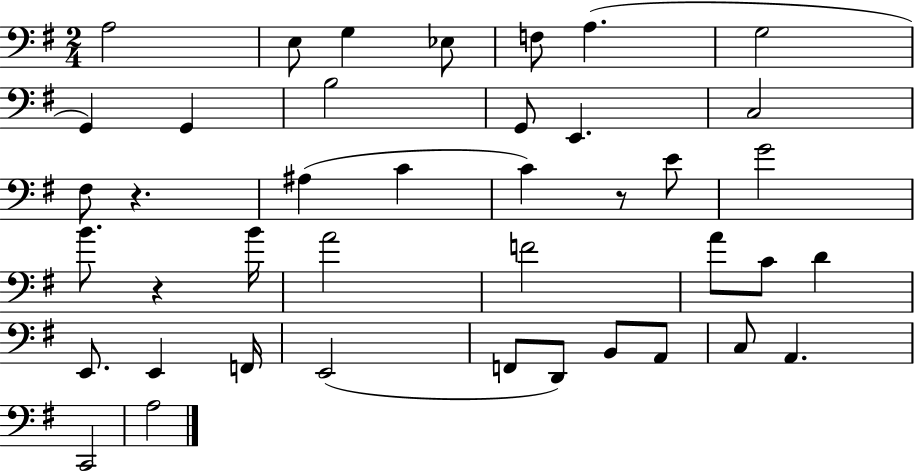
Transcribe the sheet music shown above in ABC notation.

X:1
T:
M:2/4
L:1/8
K:G clef=bass
A,4 | E, G,2 _E, | =F, (A,3 | G,4 |
G,,2) G,,2 | B,4 | G,, E,,3 | C,4 |
F, z3 | (^A,2 C2 | C2) z E | G4 |
B3/2 z2 B/2 | A4 | =F4 | A C D2 |
E,,3/2 E,,2 =F,,/2 | (E,,4 | =F,, D,,) B,, A,, | C, A,,3 |
C,,4 | A,4 |]